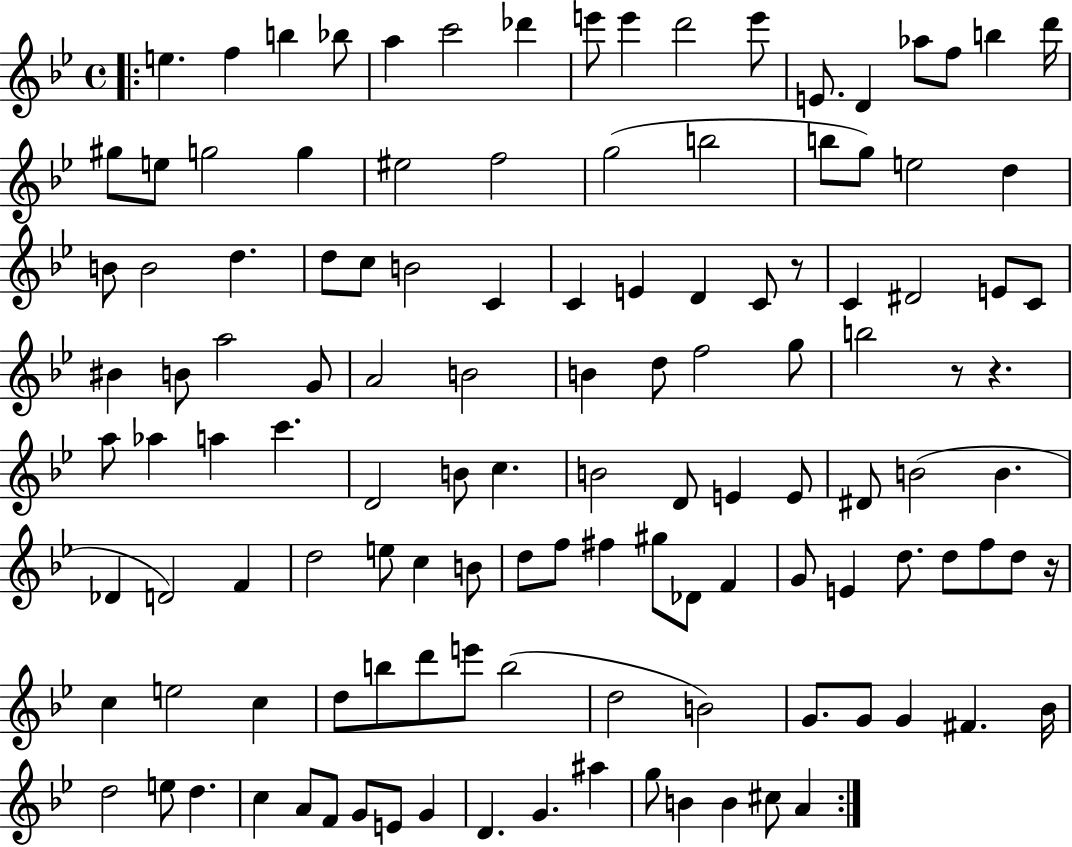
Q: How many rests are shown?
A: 4